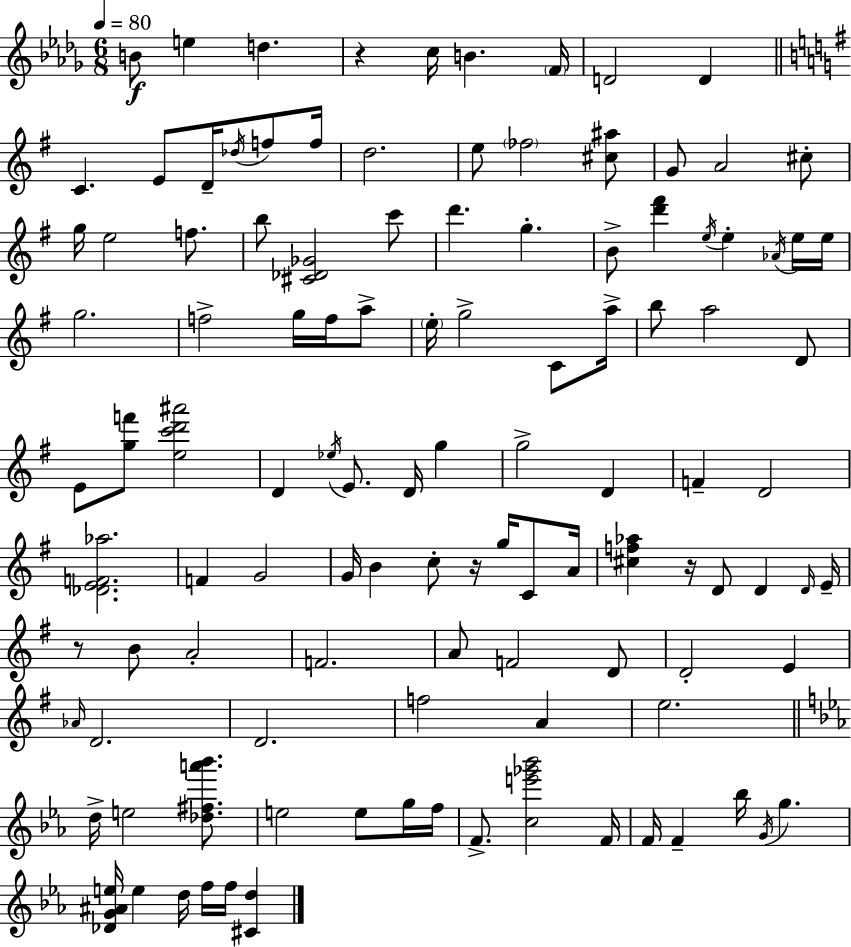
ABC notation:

X:1
T:
M:6/8
L:1/8
Q:1/4=80
K:Bbm
!f!=B =e2 =d3 | z2 c/2 =B3 F/2 | =D4 =D2 ||
K:G
C3 E !tenuto!D/2 {/_d/2} =f =f/2 | d6 | e _f4 [^c^a] | G A4 .^c |
g/2 e4 =f3/2 | b [^C_D_G]4 =c' | d'3 .g3 | !accent!B [d'f']2 {/e/2} .e2 {/_A/2} e/2 e/2 |
g6 | !accent!=f4 g/2 =f/2 !accent!a | .e/2 !accent!g4 C !accent!a/2 | b a4 D |
E [g=f'] [ec'd'^a']4 | D2 {/_e/2} =E3/2 D/2 g2 | !accent!g4 D2 | !tenuto!=F2 D4 |
[_DE=F_a]6 | =F2 G4 | G/2 B2 .c z/2 g/2 C A/2 | [^c=f_a]2 z/2 D D2 {D/2} !tenuto!E/2 |
z B .A4 | =F6 | A =F4 D | .D4 E2 |
{_A/2} D6 | D6 | =f4 A2 | e6 ||
K:Cm
!accent!d/2 =e4 [_d^f=a'b']3/2 | =e4 =e g/2 f/2 | !accent!F3/2 [c=e'_g'b']4 F/2 | F/2 !tenuto!F2 b/2 {/G/2} g3 |
[_DG^A=e]/2 =e2 =d/2 f/2 f/2 [^C=d]2 |]